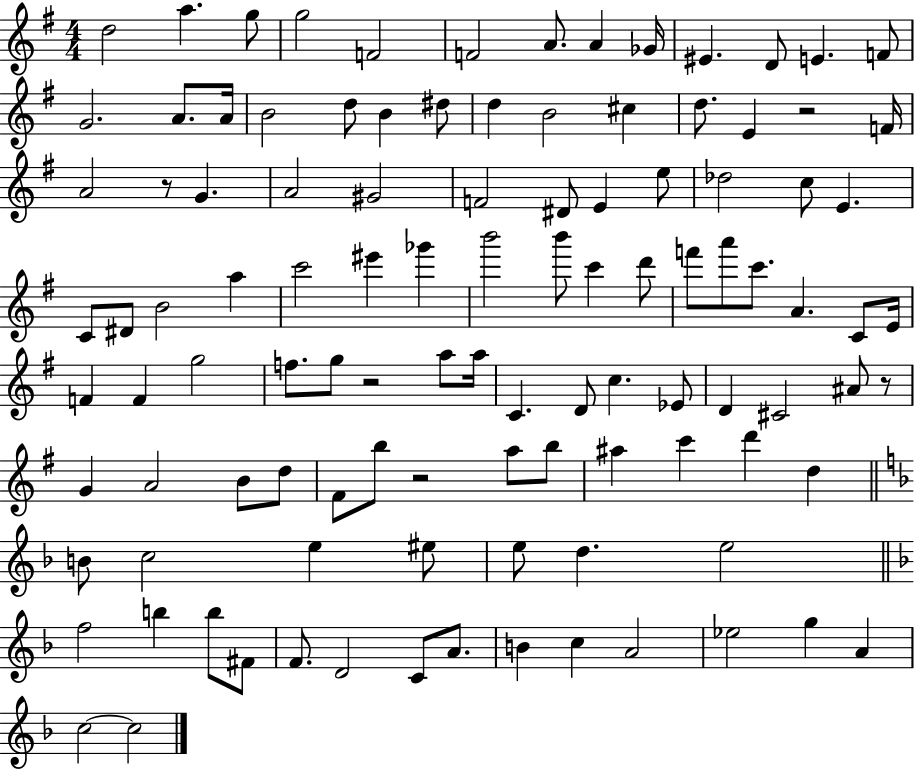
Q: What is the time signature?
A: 4/4